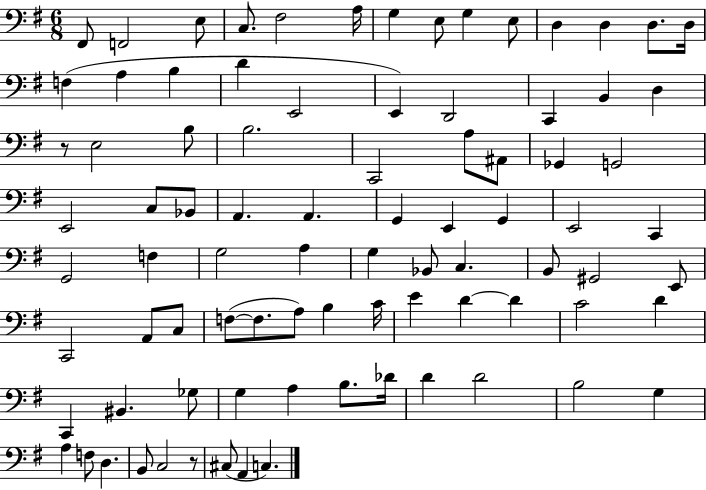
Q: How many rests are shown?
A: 2